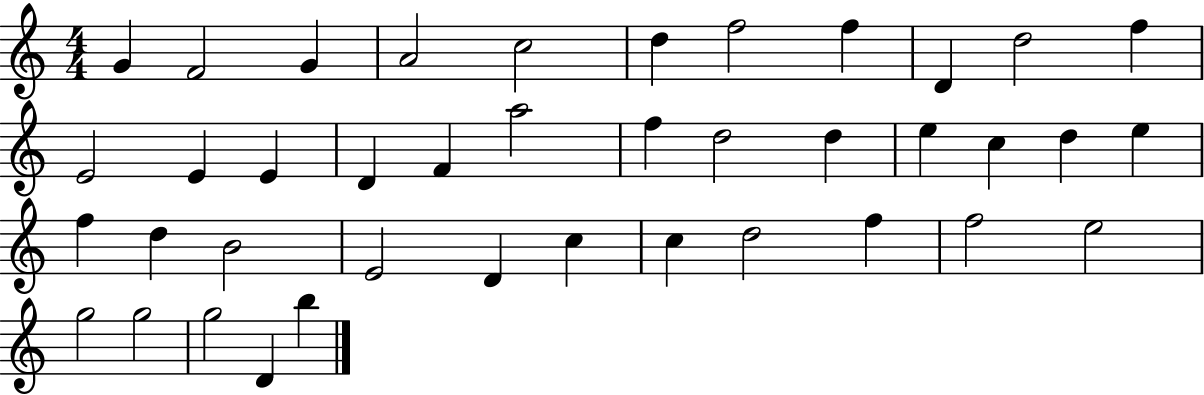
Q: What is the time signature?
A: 4/4